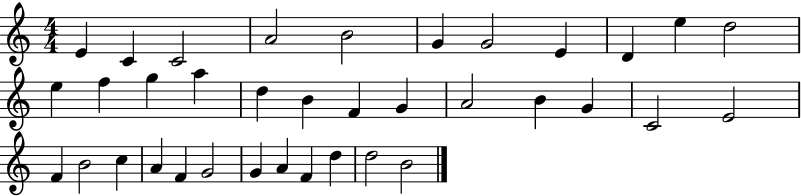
{
  \clef treble
  \numericTimeSignature
  \time 4/4
  \key c \major
  e'4 c'4 c'2 | a'2 b'2 | g'4 g'2 e'4 | d'4 e''4 d''2 | \break e''4 f''4 g''4 a''4 | d''4 b'4 f'4 g'4 | a'2 b'4 g'4 | c'2 e'2 | \break f'4 b'2 c''4 | a'4 f'4 g'2 | g'4 a'4 f'4 d''4 | d''2 b'2 | \break \bar "|."
}